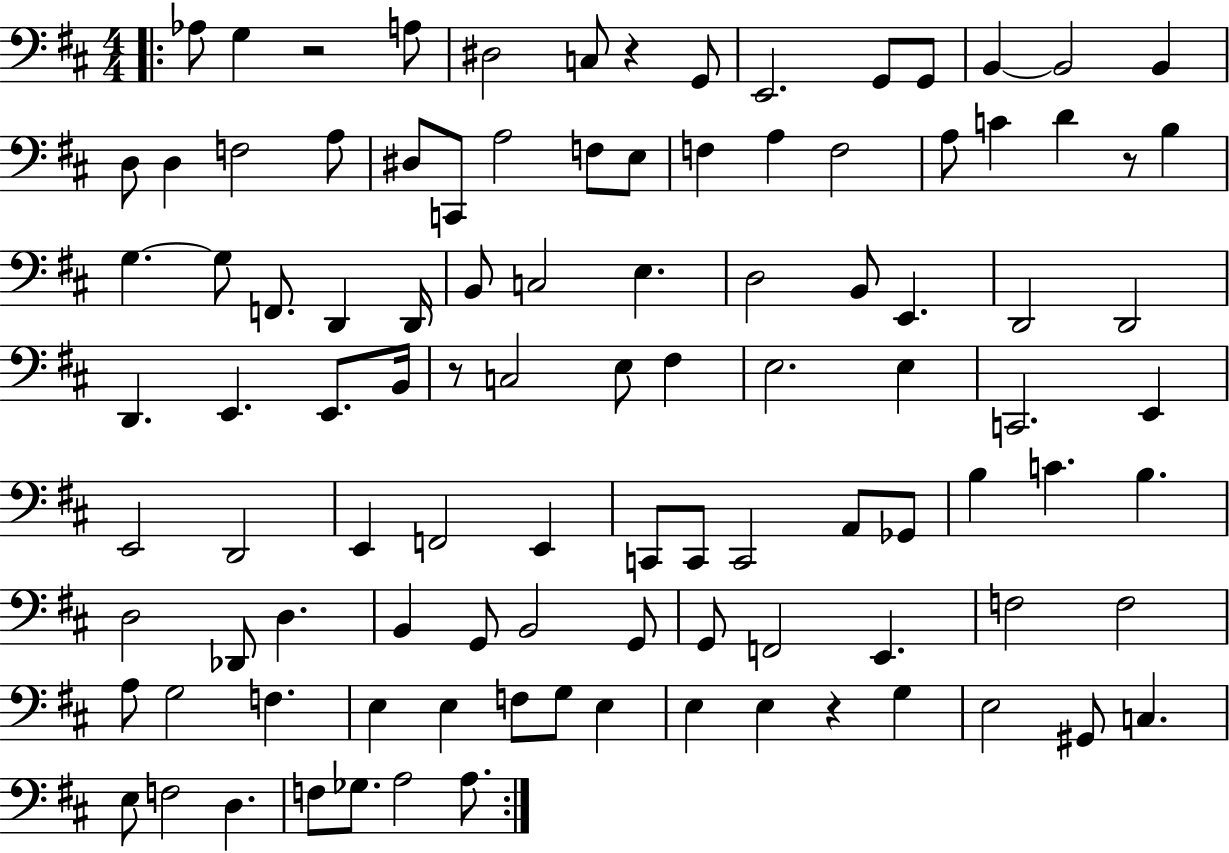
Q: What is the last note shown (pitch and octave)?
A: A3